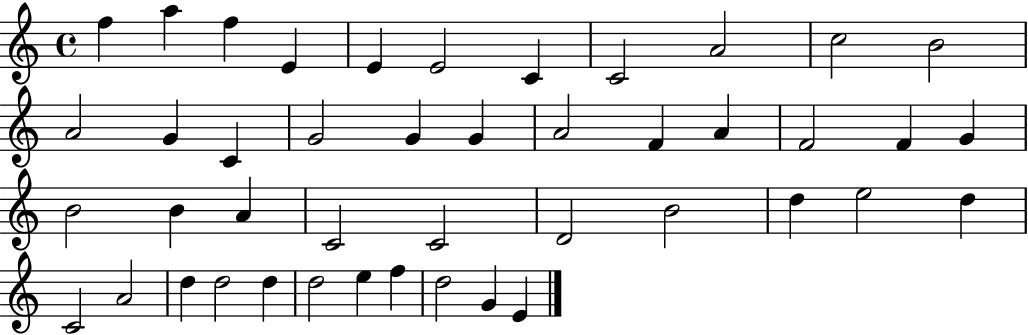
{
  \clef treble
  \time 4/4
  \defaultTimeSignature
  \key c \major
  f''4 a''4 f''4 e'4 | e'4 e'2 c'4 | c'2 a'2 | c''2 b'2 | \break a'2 g'4 c'4 | g'2 g'4 g'4 | a'2 f'4 a'4 | f'2 f'4 g'4 | \break b'2 b'4 a'4 | c'2 c'2 | d'2 b'2 | d''4 e''2 d''4 | \break c'2 a'2 | d''4 d''2 d''4 | d''2 e''4 f''4 | d''2 g'4 e'4 | \break \bar "|."
}